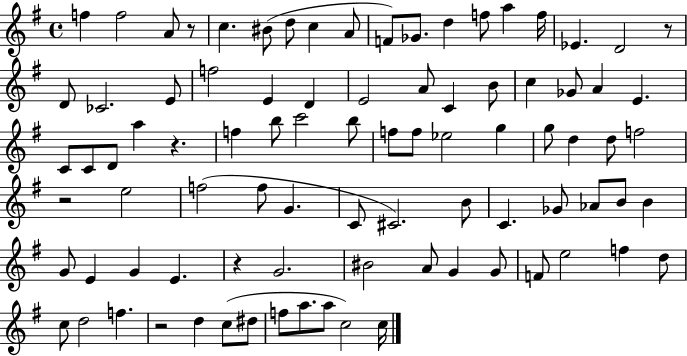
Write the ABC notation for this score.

X:1
T:
M:C
L:1/8
K:G
=f2 =f4 A z | c3 (^B d c2 A | =F) _G3/2 d2 =f a2 =f/2 | _E3 D4 z |
D _C6 E | =f4 E2 D2 | E4 A C2 B | c2 _G A2 E3 |
C C D a2 z3 | =f2 b c'4 b | =f =f _e4 g2 | g d2 d =f4 |
z4 e4 | (=f4 =f G3 | C ^C6) B | C3 _G _A B B2 |
G E2 G2 E3 | z2 G6 | ^B4 A G2 G | =F e4 =f2 d |
c d4 =f3 | z4 d2 (c ^d | =f a3/2 a c4) c/2 |]